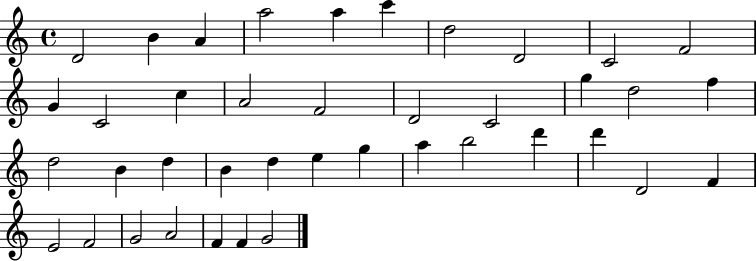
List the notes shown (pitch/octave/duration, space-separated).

D4/h B4/q A4/q A5/h A5/q C6/q D5/h D4/h C4/h F4/h G4/q C4/h C5/q A4/h F4/h D4/h C4/h G5/q D5/h F5/q D5/h B4/q D5/q B4/q D5/q E5/q G5/q A5/q B5/h D6/q D6/q D4/h F4/q E4/h F4/h G4/h A4/h F4/q F4/q G4/h